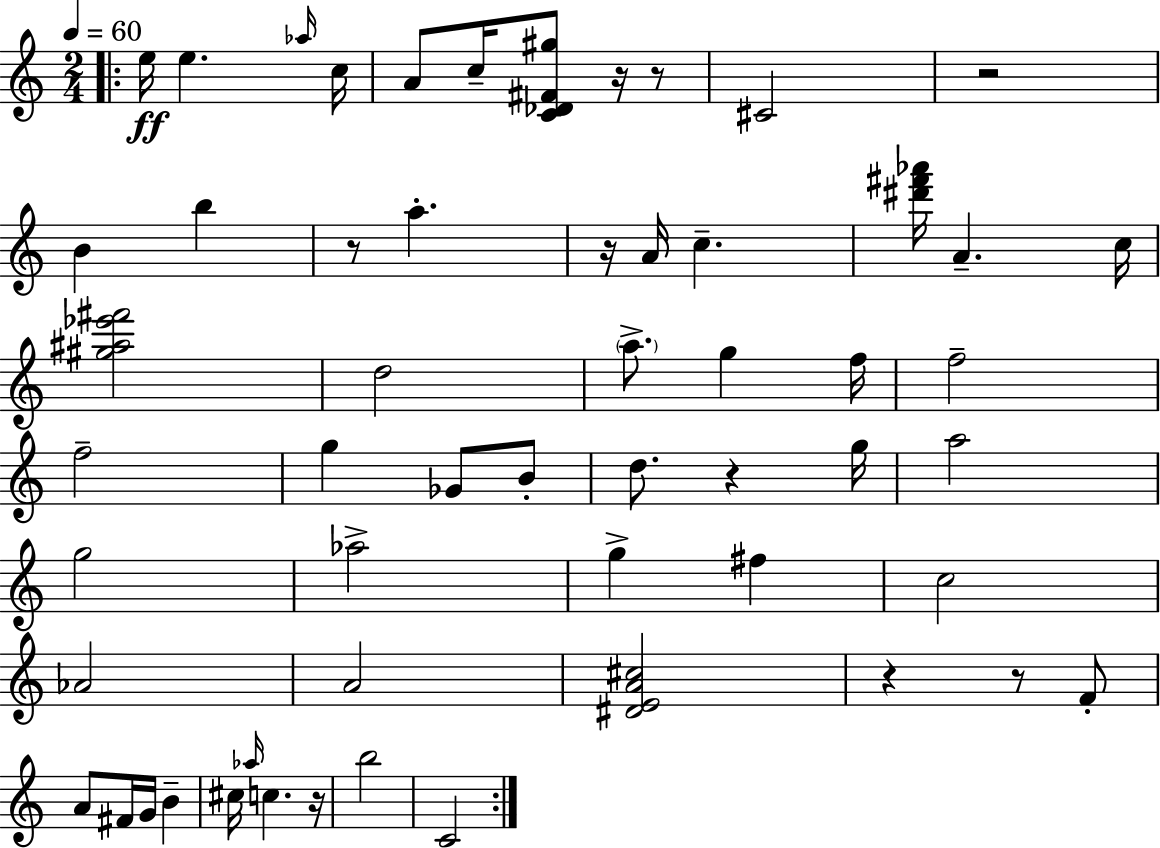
X:1
T:
M:2/4
L:1/8
Q:1/4=60
K:C
|: !ff!e/2 e3 {_a/2} c/2 | A !tenuto!c/2 [C_D^F^g] z/2 z | ^C4 | z4 |
B2 b2 | z .a3 | z/2 A/2 !tenuto!c3 | [^d'^f'_a']/2 !tenuto!=A3 c/2 |
[^g^a_e'^f']4 | d4 | !accent!a3/2 g2 f/2 | !tenuto!f4 |
!tenuto!f4 | g2 _G .B | d3/2 z2 g/2 | a4 |
g4 | !accent!_a4 | !accent!g2 ^f2 | c4 |
_A4 | A4 | [^DEA^c]4 | z2 z .F |
A ^F/2 G/2 !tenuto!B2 | ^c/2 {_a/2} =c3 z/2 | b4 | C4 :|